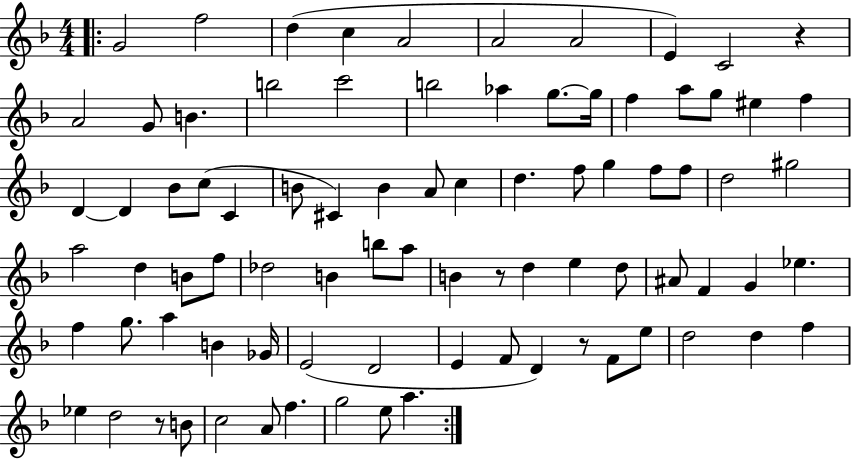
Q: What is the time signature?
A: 4/4